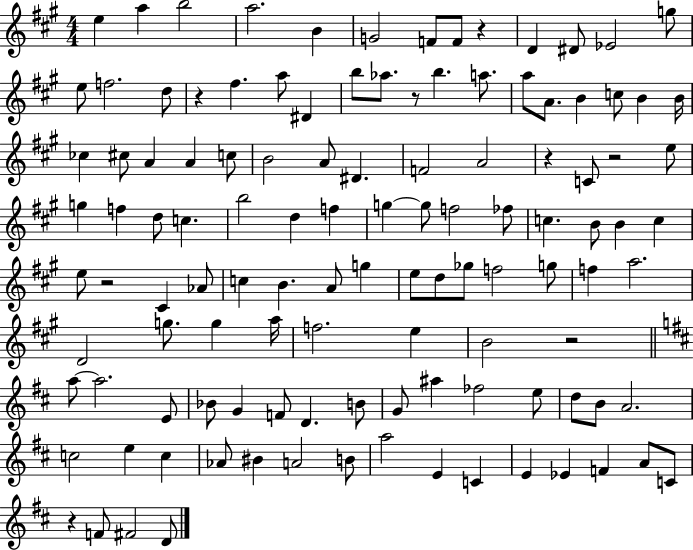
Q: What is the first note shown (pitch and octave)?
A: E5